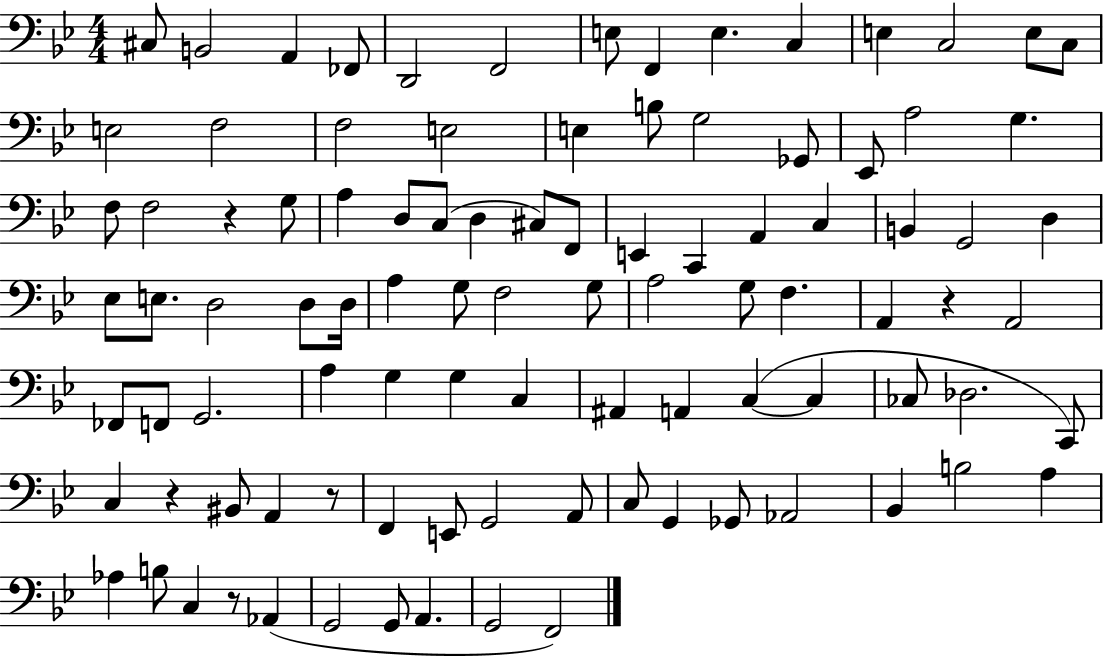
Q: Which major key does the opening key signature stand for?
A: Bb major